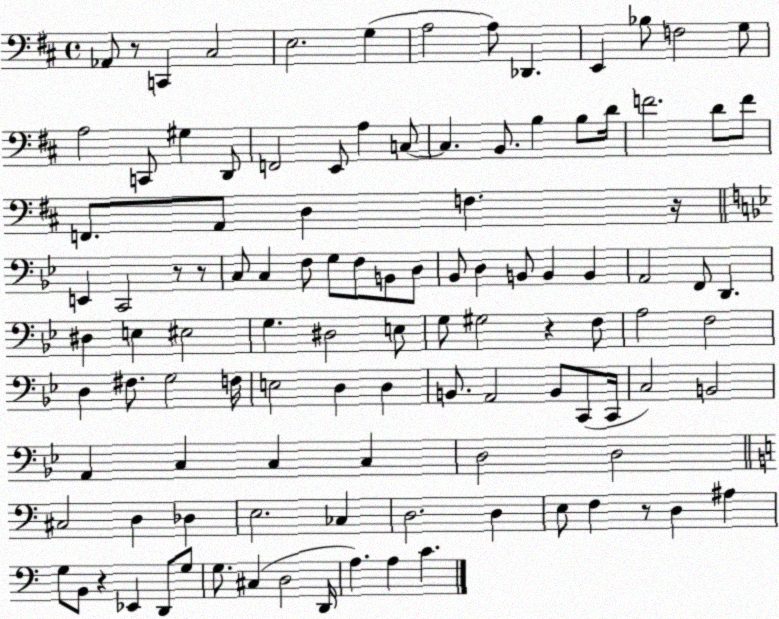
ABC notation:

X:1
T:
M:C
L:1/8
K:D clef=bass
_A,, z =C,,2 ^C,4 | E,6 (G,2 | A,4 A,) _D,,3 | E,,2 _B, =F,4 G, |
A,4 =C,, ^G,2 D,, | =F,,4 E,, A,2 =C,- | =C,3 B,,3/2 B,2 B, D/2 | =F6 D =F |
=F,,3/2 A,, D,2 =F,3 z/2 ||
K:Bb clef=bass
=E,,2 C,,4 z z | C, C,2 F, G, F, =B,, D, | B,, D,2 =B,, =B,,2 =B,,2 | A,,4 F,, D,,3 |
^D,2 =E,2 ^E,4 | G,3 ^D,4 =E, | G, ^G,4 z2 F, | A,4 F,4 |
D,2 ^F,3/2 G,4 =F,/2 | =E,4 D,2 D,2 | =B,,3/2 A,,4 =B,, (C,, C,,/2 | C,4) =B,,4 |
A,,2 C,2 C,2 C,2 | D,4 D,4 ||
K:C clef=bass
^C,4 D,2 _D,2 | E,6 _C,2 | D,6 D,2 | E, F,2 z D,2 ^A,2 |
G, B,, z2 _E,,2 D,, G, | G,3/2 (^C,2 D,4 D,,/2 | A,3) A,2 C3 |]